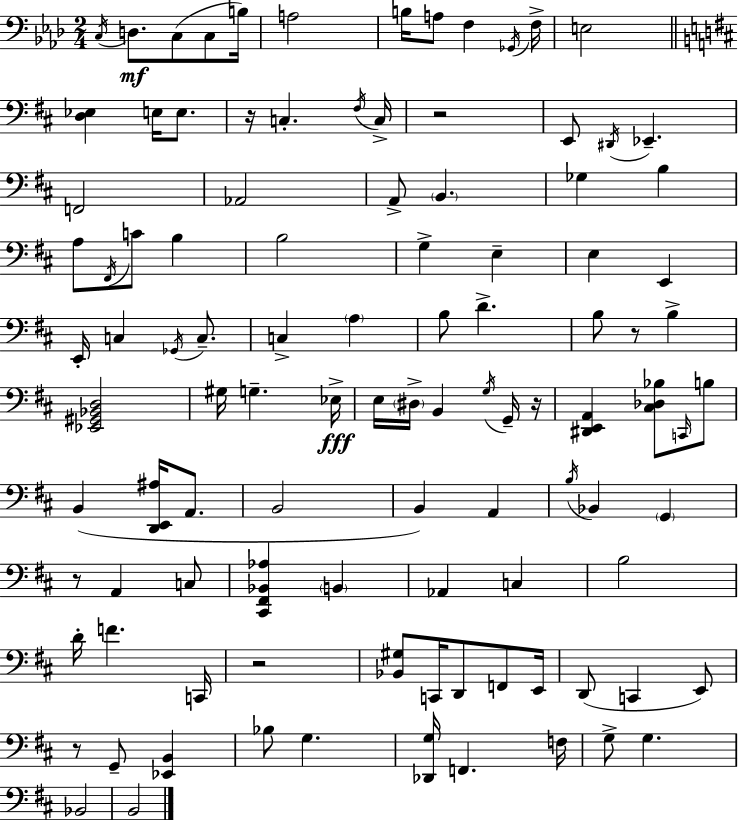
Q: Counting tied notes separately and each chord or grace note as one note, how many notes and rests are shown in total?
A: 104